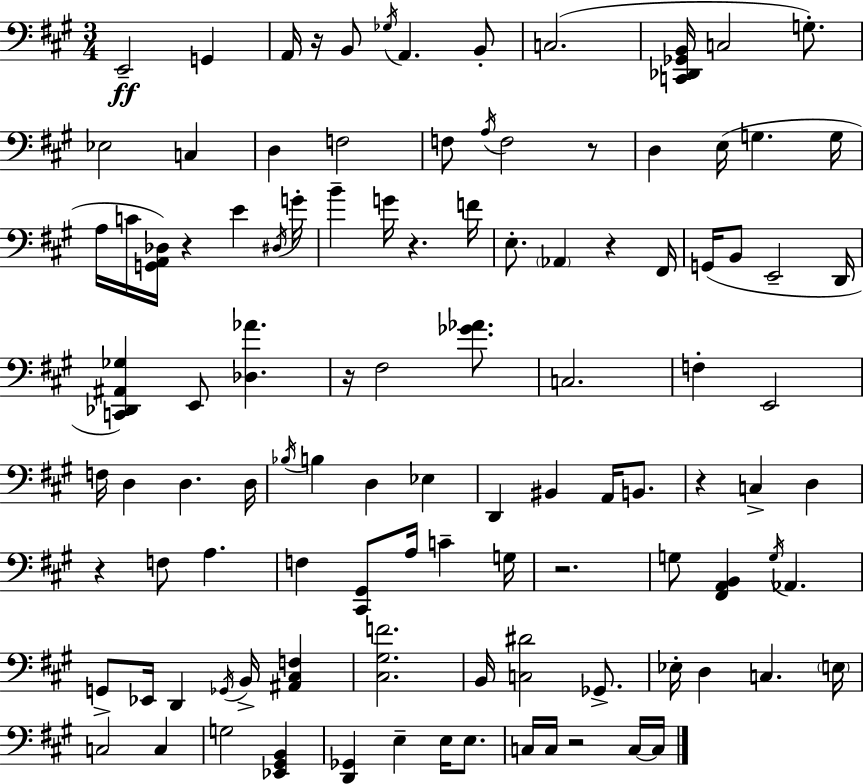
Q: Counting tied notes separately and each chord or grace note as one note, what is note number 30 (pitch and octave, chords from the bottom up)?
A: G4